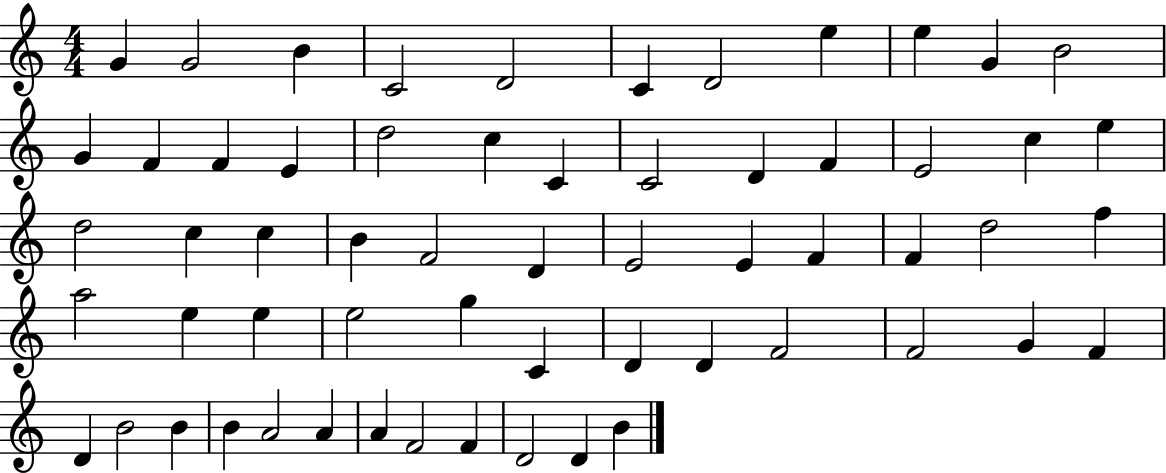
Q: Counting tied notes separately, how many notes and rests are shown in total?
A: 60